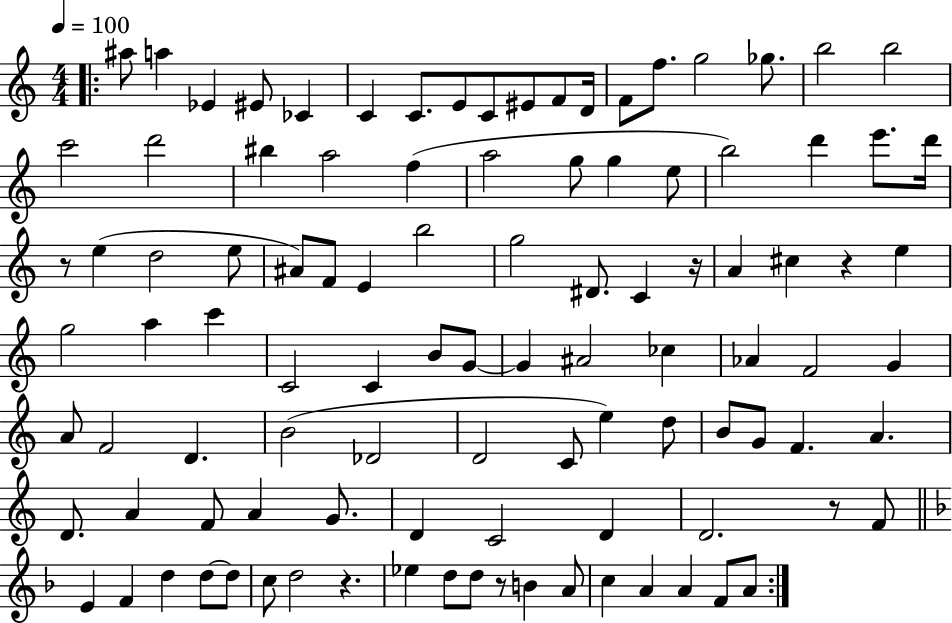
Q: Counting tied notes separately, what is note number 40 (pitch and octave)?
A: D#4